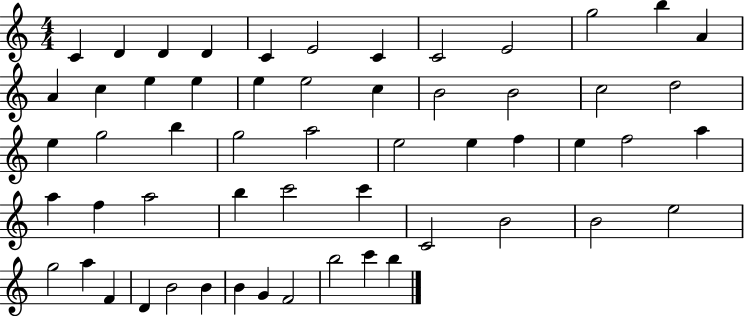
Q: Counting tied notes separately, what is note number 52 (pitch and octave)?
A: G4